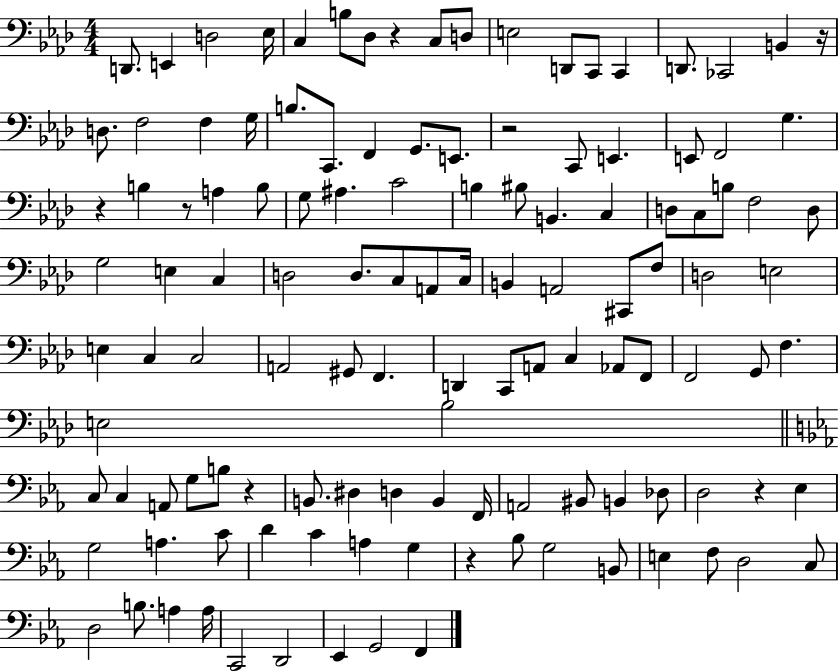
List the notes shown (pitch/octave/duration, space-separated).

D2/e. E2/q D3/h Eb3/s C3/q B3/e Db3/e R/q C3/e D3/e E3/h D2/e C2/e C2/q D2/e. Cb2/h B2/q R/s D3/e. F3/h F3/q G3/s B3/e. C2/e. F2/q G2/e. E2/e. R/h C2/e E2/q. E2/e F2/h G3/q. R/q B3/q R/e A3/q B3/e G3/e A#3/q. C4/h B3/q B#3/e B2/q. C3/q D3/e C3/e B3/e F3/h D3/e G3/h E3/q C3/q D3/h D3/e. C3/e A2/e C3/s B2/q A2/h C#2/e F3/e D3/h E3/h E3/q C3/q C3/h A2/h G#2/e F2/q. D2/q C2/e A2/e C3/q Ab2/e F2/e F2/h G2/e F3/q. E3/h Bb3/h C3/e C3/q A2/e G3/e B3/e R/q B2/e. D#3/q D3/q B2/q F2/s A2/h B#2/e B2/q Db3/e D3/h R/q Eb3/q G3/h A3/q. C4/e D4/q C4/q A3/q G3/q R/q Bb3/e G3/h B2/e E3/q F3/e D3/h C3/e D3/h B3/e. A3/q A3/s C2/h D2/h Eb2/q G2/h F2/q